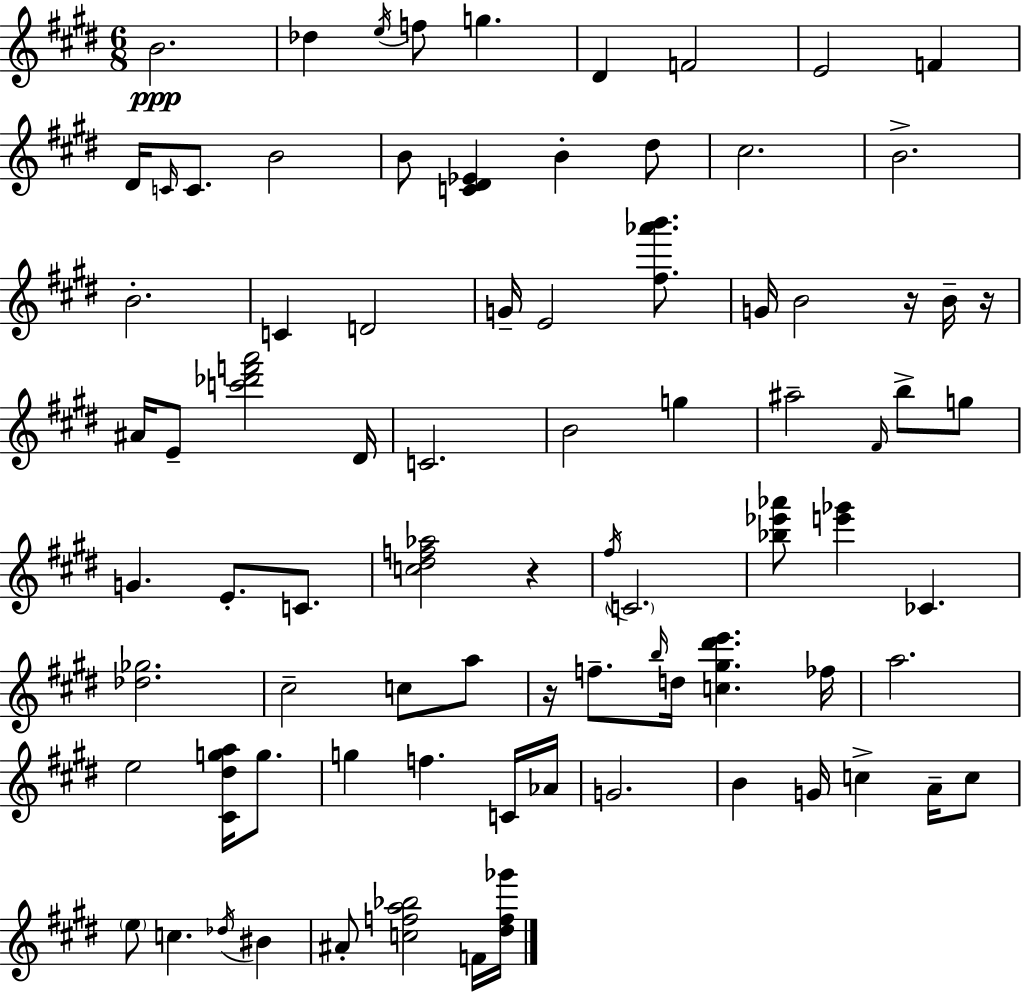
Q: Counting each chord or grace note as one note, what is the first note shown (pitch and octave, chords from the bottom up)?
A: B4